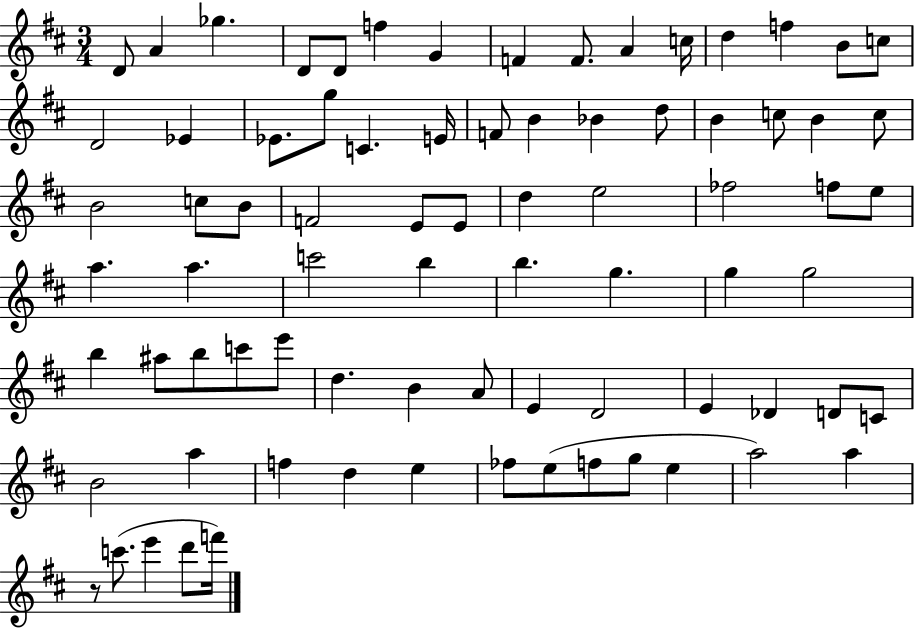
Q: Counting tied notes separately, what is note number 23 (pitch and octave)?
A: B4